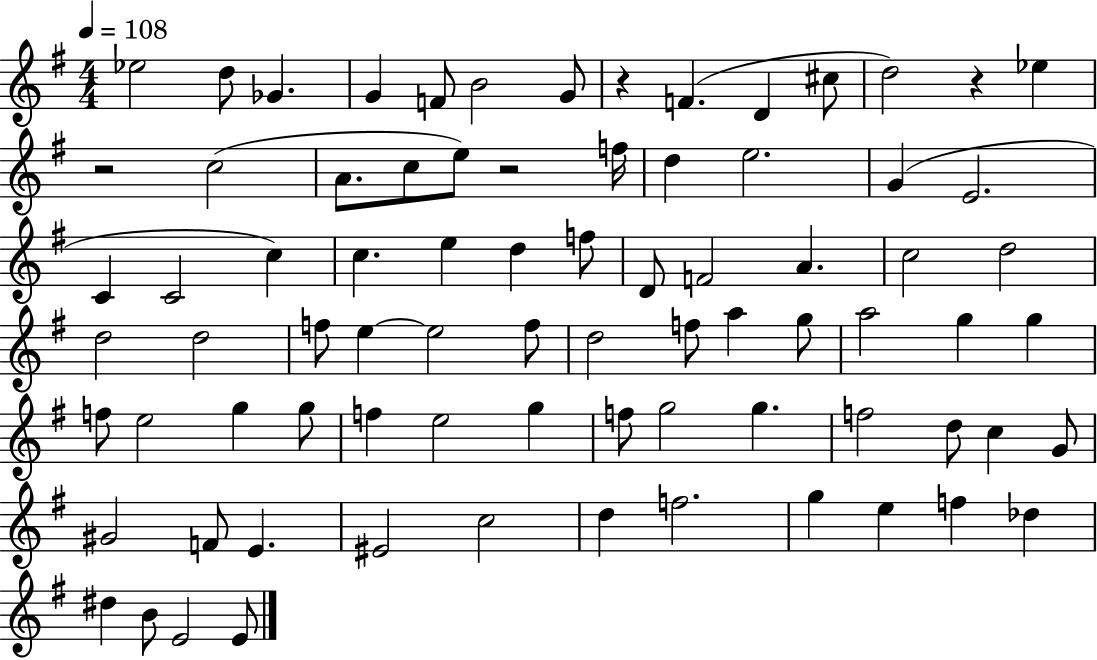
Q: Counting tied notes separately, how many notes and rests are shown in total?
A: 79